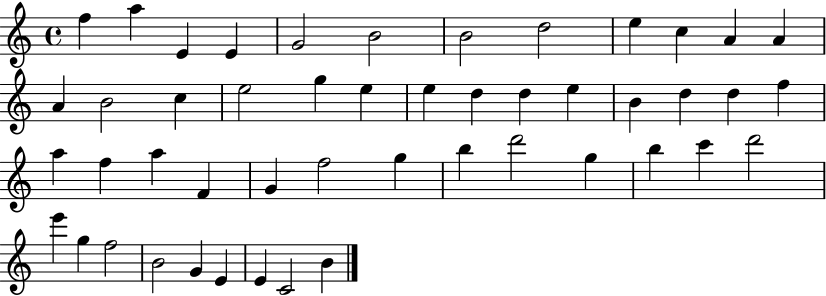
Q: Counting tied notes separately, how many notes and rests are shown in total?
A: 48